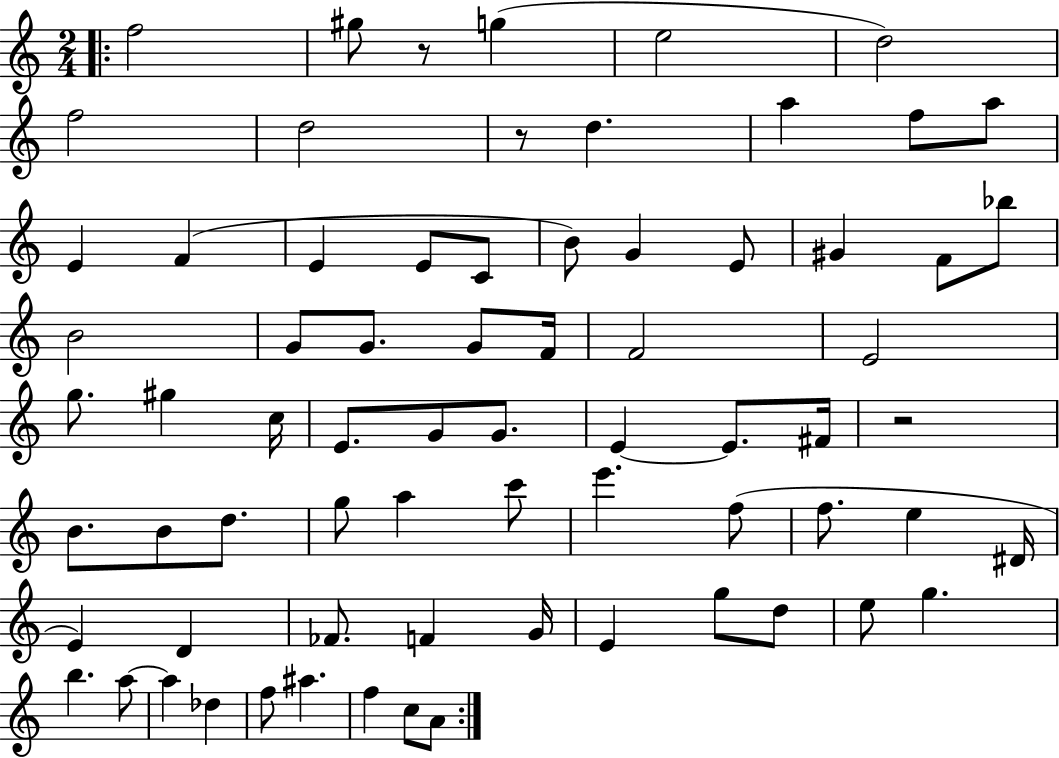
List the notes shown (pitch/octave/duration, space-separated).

F5/h G#5/e R/e G5/q E5/h D5/h F5/h D5/h R/e D5/q. A5/q F5/e A5/e E4/q F4/q E4/q E4/e C4/e B4/e G4/q E4/e G#4/q F4/e Bb5/e B4/h G4/e G4/e. G4/e F4/s F4/h E4/h G5/e. G#5/q C5/s E4/e. G4/e G4/e. E4/q E4/e. F#4/s R/h B4/e. B4/e D5/e. G5/e A5/q C6/e E6/q. F5/e F5/e. E5/q D#4/s E4/q D4/q Fb4/e. F4/q G4/s E4/q G5/e D5/e E5/e G5/q. B5/q. A5/e A5/q Db5/q F5/e A#5/q. F5/q C5/e A4/e